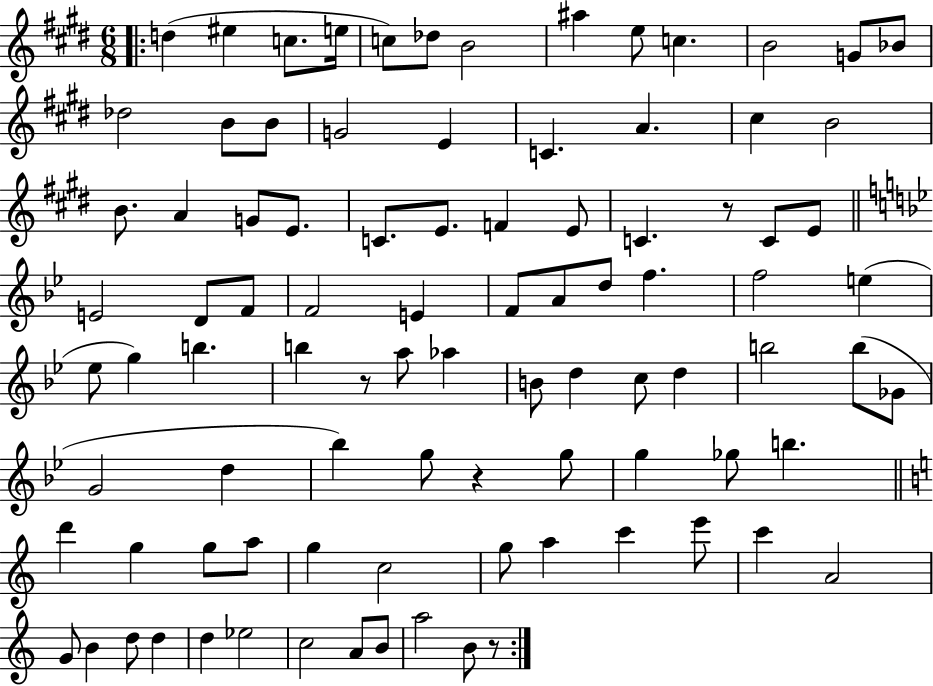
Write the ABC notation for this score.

X:1
T:
M:6/8
L:1/8
K:E
|: (=d2 ^e2 =c3/2 =e/2 | =c) _d B4 | ^a2 e =c3 | B4 =G _B |
_d4 B B | =G4 E2 | =C3 A3 | c2 B4 |
B3/2 A2 =G E3/2 | =C3/2 E3/2 =F2 E | =C3 z =C E ||
K:Gm
=E4 D F | F4 =E2 | F A d f3 | f4 (=e2 |
e g2) =b3 | =b2 z a _a2 | =B d2 c d2 | =b4 (=b _G |
G4 d2 | b2) g z2 g | g2 _g =b3 ||
K:Am
d'2 g2 g a | g2 c4 | g a2 c'2 e' | c'2 A4 |
G B2 d d2 | d2 _e4 | c4 A B | a4 B z :|